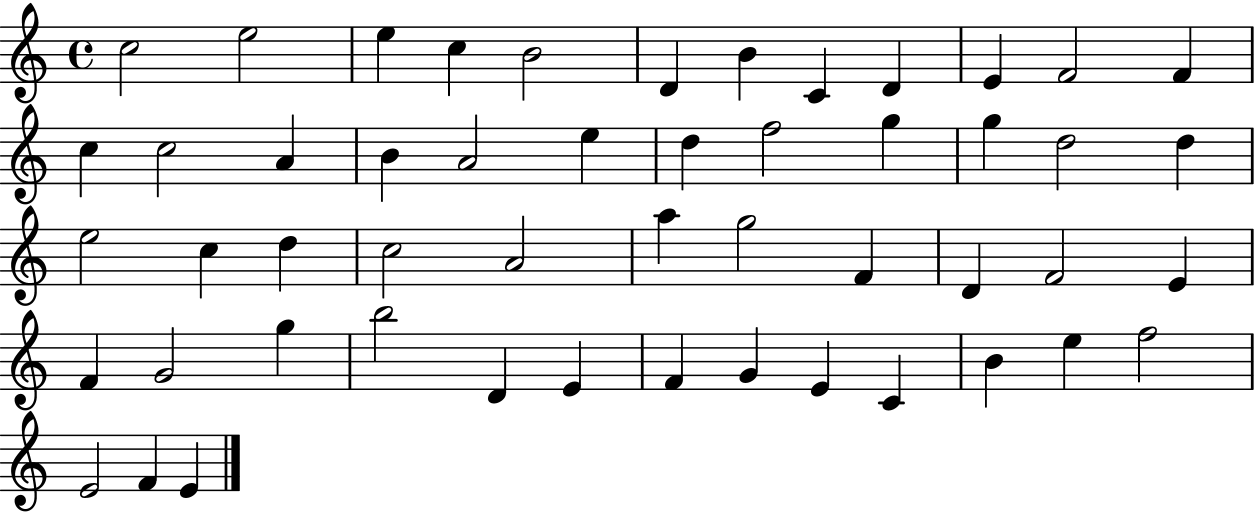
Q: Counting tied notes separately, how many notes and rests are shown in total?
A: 51